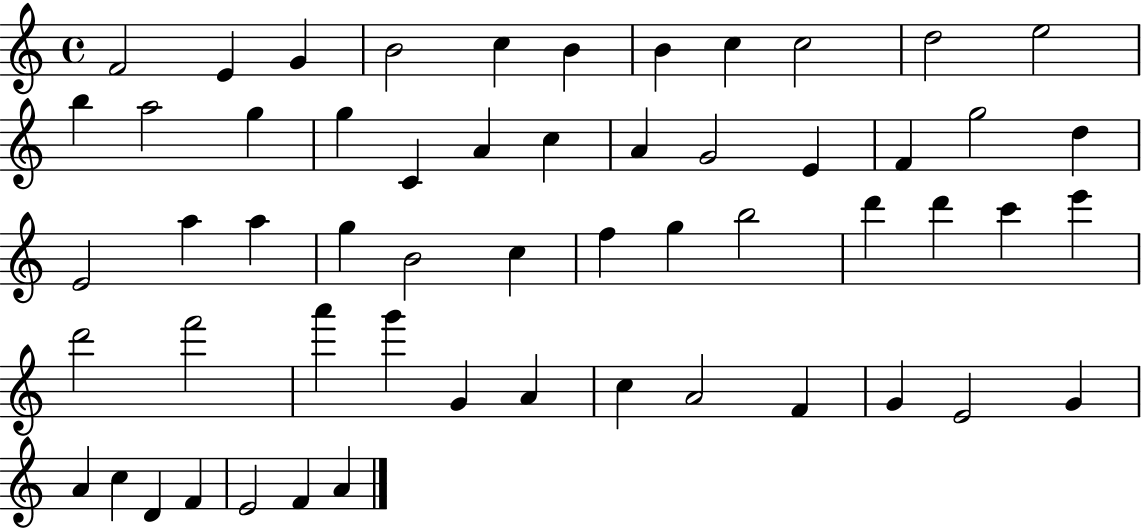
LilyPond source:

{
  \clef treble
  \time 4/4
  \defaultTimeSignature
  \key c \major
  f'2 e'4 g'4 | b'2 c''4 b'4 | b'4 c''4 c''2 | d''2 e''2 | \break b''4 a''2 g''4 | g''4 c'4 a'4 c''4 | a'4 g'2 e'4 | f'4 g''2 d''4 | \break e'2 a''4 a''4 | g''4 b'2 c''4 | f''4 g''4 b''2 | d'''4 d'''4 c'''4 e'''4 | \break d'''2 f'''2 | a'''4 g'''4 g'4 a'4 | c''4 a'2 f'4 | g'4 e'2 g'4 | \break a'4 c''4 d'4 f'4 | e'2 f'4 a'4 | \bar "|."
}